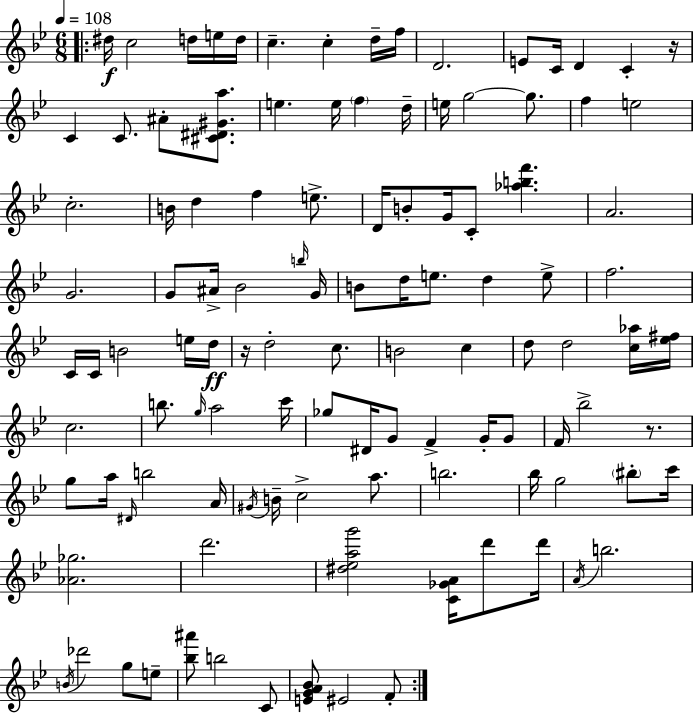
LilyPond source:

{
  \clef treble
  \numericTimeSignature
  \time 6/8
  \key bes \major
  \tempo 4 = 108
  \repeat volta 2 { \bar ".|:" dis''16\f c''2 d''16 e''16 d''16 | c''4.-- c''4-. d''16-- f''16 | d'2. | e'8 c'16 d'4 c'4-. r16 | \break c'4 c'8. ais'8-. <cis' dis' gis' a''>8. | e''4. e''16 \parenthesize f''4 d''16-- | e''16 g''2~ g''8. | f''4 e''2 | \break c''2.-. | b'16 d''4 f''4 e''8.-> | d'16 b'8-. g'16 c'8-. <aes'' b'' f'''>4. | a'2. | \break g'2. | g'8 ais'16-> bes'2 \grace { b''16 } g'16 | b'8 d''16 e''8. d''4 e''8-> | f''2. | \break c'16 c'16 b'2 e''16 d''16\ff | r16 d''2-. c''8. | b'2 c''4 | d''8 d''2 <c'' aes''>16 <ees'' fis''>16 | \break c''2. | b''8. \grace { g''16 } a''2 c'''16 | ges''8 dis'16 g'8 f'4-> g'16-. g'8 | f'16 bes''2-> r8. | \break g''8 a''16 \grace { dis'16 } b''2 a'16 | \acciaccatura { gis'16 } b'16-- c''2-> a''8. | b''2. | bes''16 g''2 \parenthesize bis''8-. c'''16 | \break <aes' ges''>2. | d'''2. | <dis'' ees'' a'' g'''>2 <c' ges' a'>16 d'''8 d'''16 | \acciaccatura { a'16 } b''2. | \break \acciaccatura { b'16 } des'''2 g''8 e''8-- | <bes'' ais'''>8 b''2 c'8 | <e' g' a' bes'>8 eis'2 f'8-. | }
}